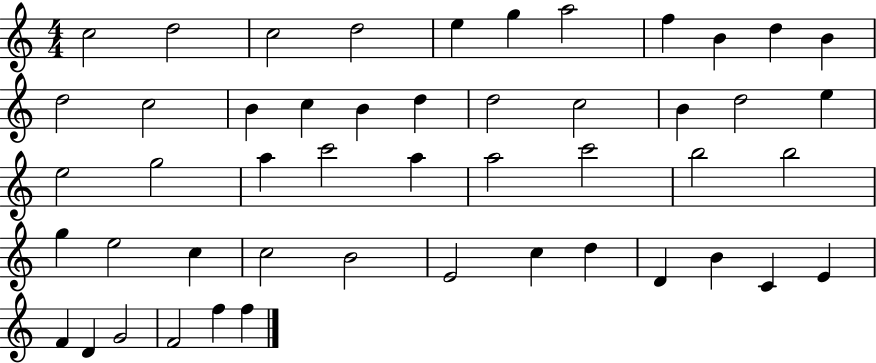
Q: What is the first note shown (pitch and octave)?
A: C5